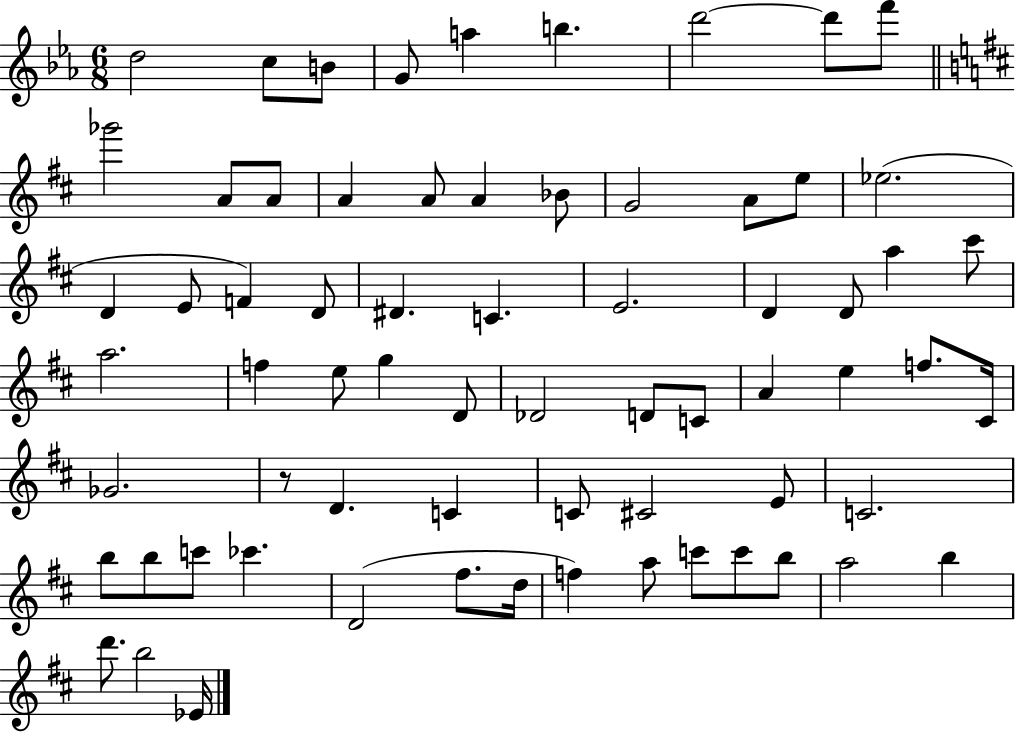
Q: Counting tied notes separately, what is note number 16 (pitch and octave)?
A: Bb4